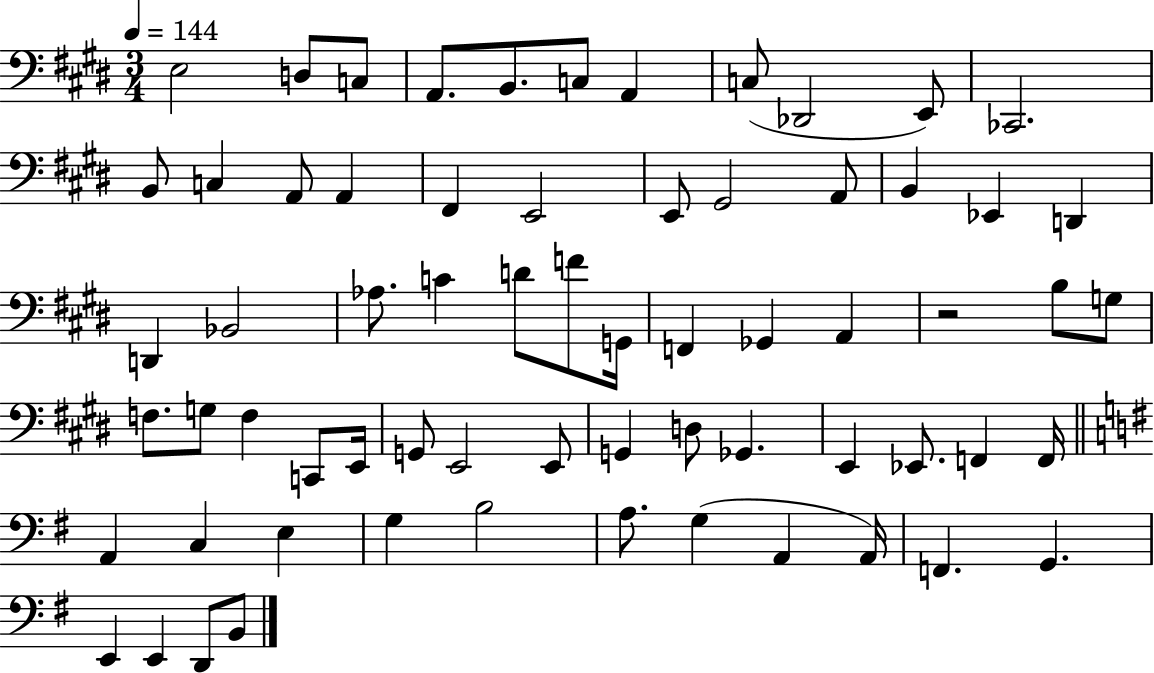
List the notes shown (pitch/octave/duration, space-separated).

E3/h D3/e C3/e A2/e. B2/e. C3/e A2/q C3/e Db2/h E2/e Cb2/h. B2/e C3/q A2/e A2/q F#2/q E2/h E2/e G#2/h A2/e B2/q Eb2/q D2/q D2/q Bb2/h Ab3/e. C4/q D4/e F4/e G2/s F2/q Gb2/q A2/q R/h B3/e G3/e F3/e. G3/e F3/q C2/e E2/s G2/e E2/h E2/e G2/q D3/e Gb2/q. E2/q Eb2/e. F2/q F2/s A2/q C3/q E3/q G3/q B3/h A3/e. G3/q A2/q A2/s F2/q. G2/q. E2/q E2/q D2/e B2/e